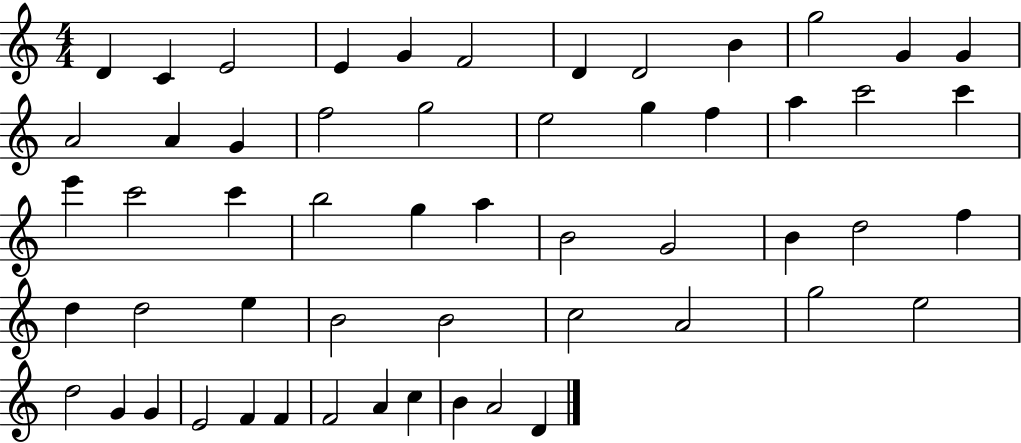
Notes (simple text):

D4/q C4/q E4/h E4/q G4/q F4/h D4/q D4/h B4/q G5/h G4/q G4/q A4/h A4/q G4/q F5/h G5/h E5/h G5/q F5/q A5/q C6/h C6/q E6/q C6/h C6/q B5/h G5/q A5/q B4/h G4/h B4/q D5/h F5/q D5/q D5/h E5/q B4/h B4/h C5/h A4/h G5/h E5/h D5/h G4/q G4/q E4/h F4/q F4/q F4/h A4/q C5/q B4/q A4/h D4/q